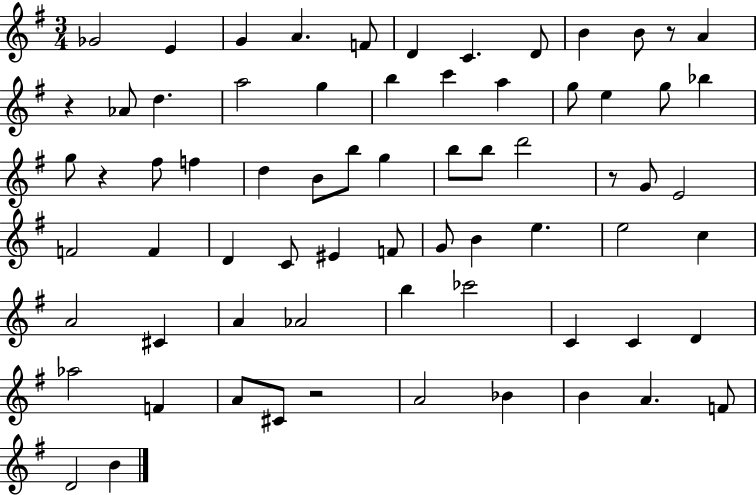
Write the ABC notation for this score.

X:1
T:
M:3/4
L:1/8
K:G
_G4 E2 | G2 A3 =F | D2 C3 D | B2 B z A2 |
z2 _A d3 | a4 g2 | b2 c'2 a2 | g e2 g _b2 |
g z2 f =f2 | d2 B b g2 | b b d'4 | z G E4 |
=F4 =F2 | D2 C ^E2 =F | G B2 e3 | e4 c2 |
A4 ^C2 | A2 _A4 | b2 _c'4 | C2 C2 D2 |
_a4 =F2 | A ^C z4 | A4 _B2 | B2 A3 =F |
D4 B2 |]